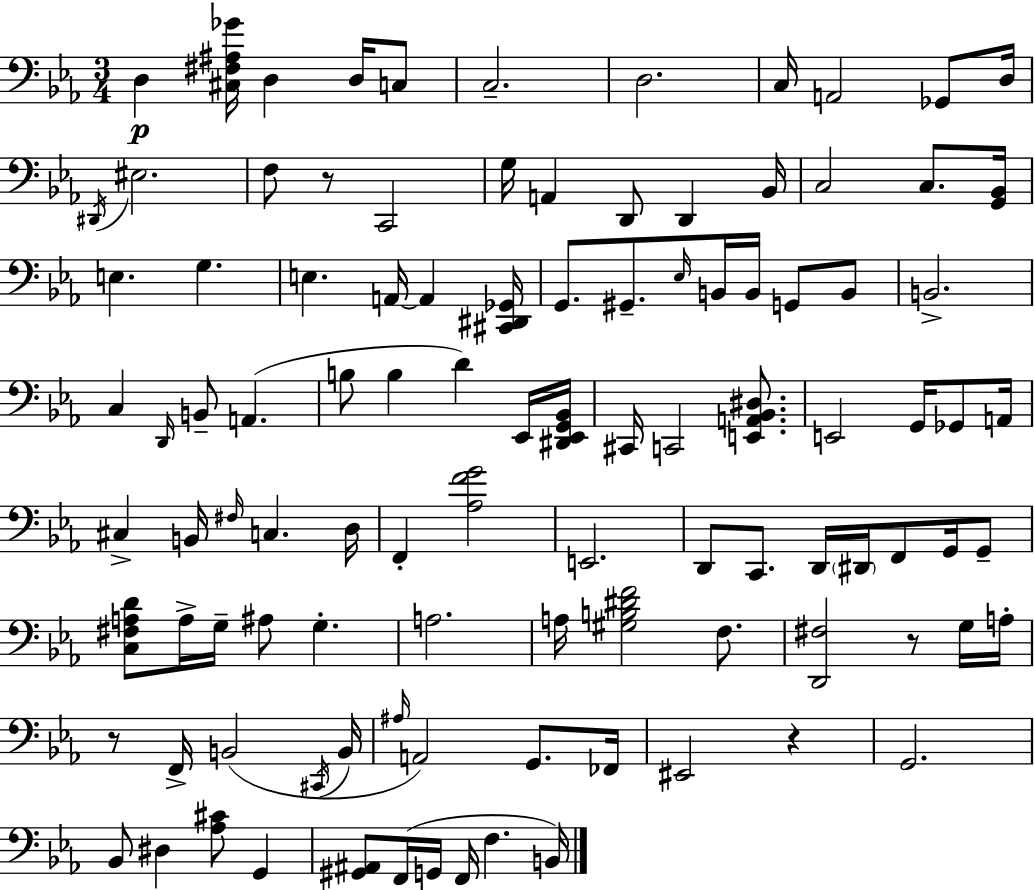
{
  \clef bass
  \numericTimeSignature
  \time 3/4
  \key ees \major
  d4\p <cis fis ais ges'>16 d4 d16 c8 | c2.-- | d2. | c16 a,2 ges,8 d16 | \break \acciaccatura { dis,16 } eis2. | f8 r8 c,2 | g16 a,4 d,8 d,4 bes,16 | c2 c8. <g, bes,>16 | \break e4. g4. | e4. a,16~ a,4 <cis, dis, ges,>16 | g,8. gis,8.-- \grace { ees16 } b,16 b,16 g,8 b,8 | b,2.-> | \break c4 \grace { d,16 } b,8-- a,4.( | b8 b4 d'4) ees,16 <dis, ees, g, bes,>16 | cis,16 c,2 <e, a, bes, dis>8. | e,2 g,16 ges,8 a,16 | \break cis4-> b,16 \grace { fis16 } c4. d16 | f,4-. <aes f' g'>2 | e,2. | d,8 c,8. d,16 \parenthesize dis,16 f,8 g,16 g,8-- | \break <c fis a d'>8 a16-> g16-- ais8 g4.-. | a2. | a16 <gis b dis' f'>2 f8. | <d, fis>2 r8 g16 a16-. | \break r8 f,16-> b,2( \acciaccatura { cis,16 } b,16 | \grace { ais16 } a,2) g,8. fes,16 | eis,2 r4 | g,2. | \break bes,8 dis4 <aes cis'>8 g,4 | <gis, ais,>8 f,16( g,16 f,16 f4. b,16) | \bar "|."
}